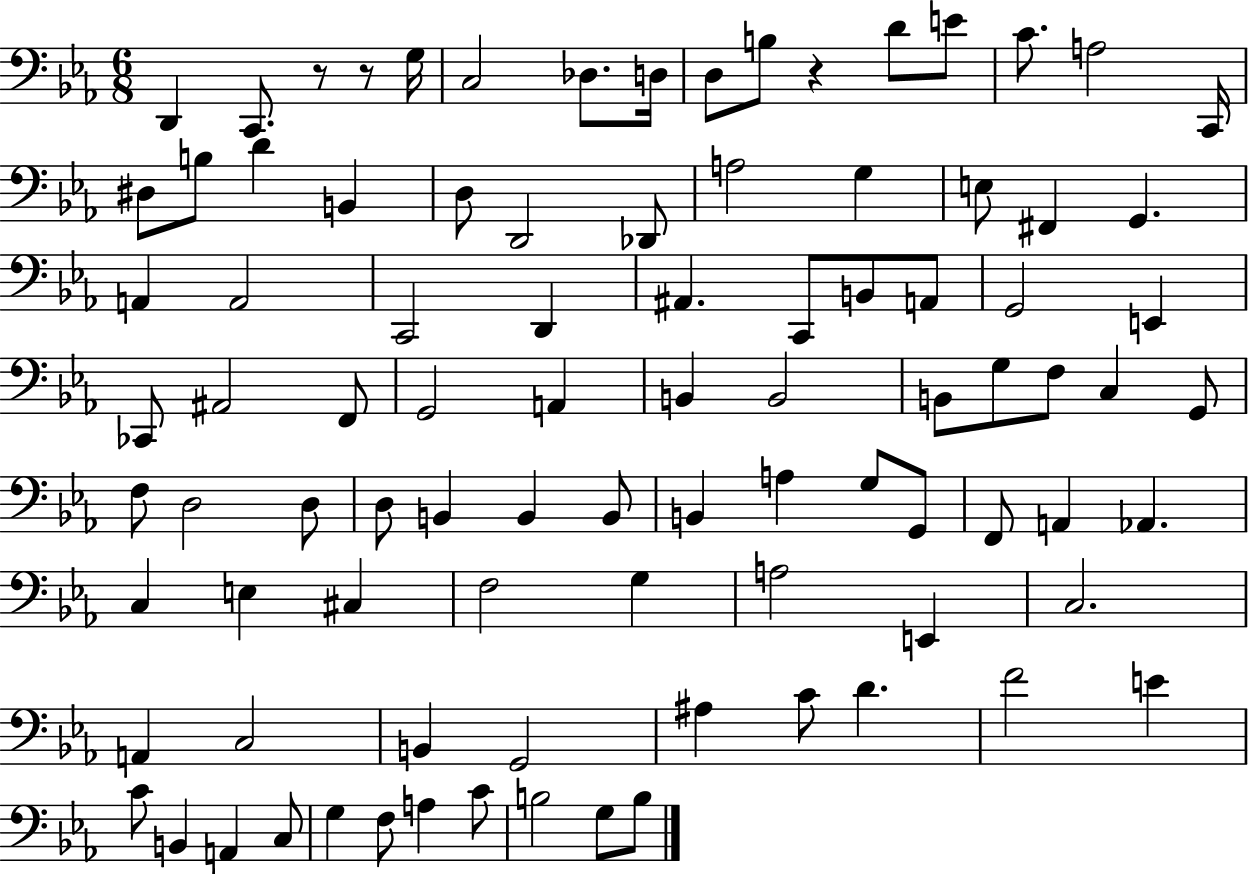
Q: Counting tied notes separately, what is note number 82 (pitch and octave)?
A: C3